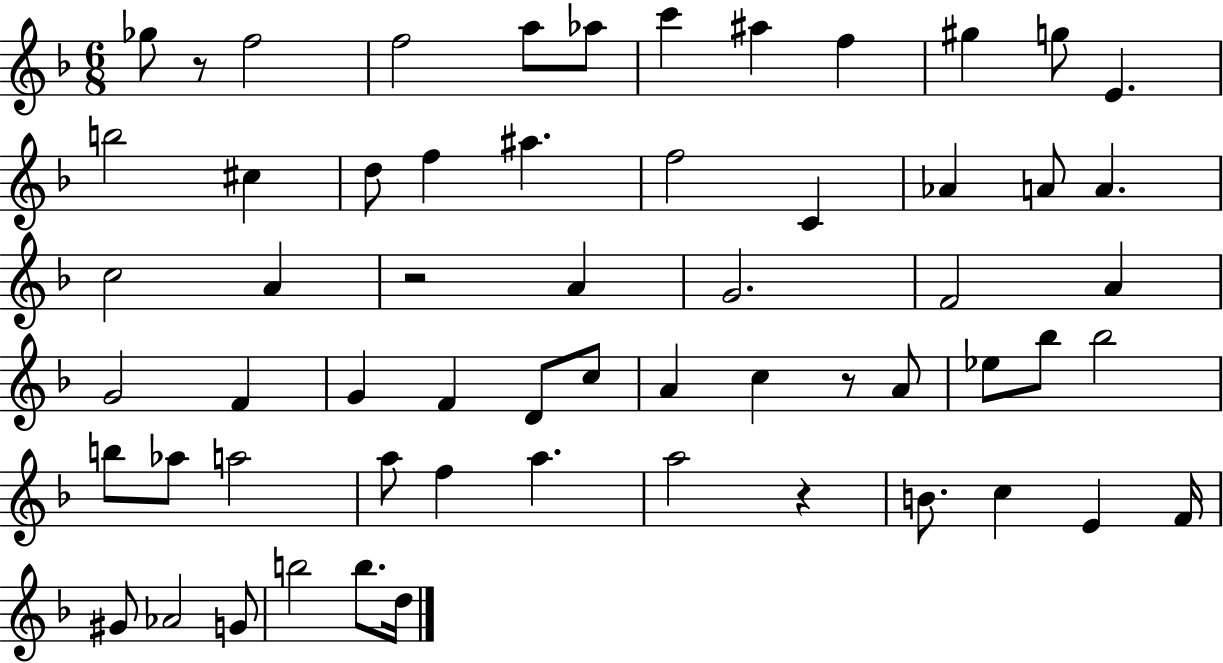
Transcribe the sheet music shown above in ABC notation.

X:1
T:
M:6/8
L:1/8
K:F
_g z f4 | f4 a _a | c'2 ^a2 f2 | ^g2 =g E3 |
=b4 ^c2 | d f2 ^a3 | f4 C2 | _A2 =A =A3 |
c4 A2 | z4 A2 | G6 | F4 A2 |
G4 F2 | G2 F2 D c | A2 c2 z A | _e b b4 |
=b _a =a4 | a f2 a3 | a4 z2 | =B3/2 c2 E2 F/2 |
^G _A4 =G | =b4 =b3/2 d/2 |]